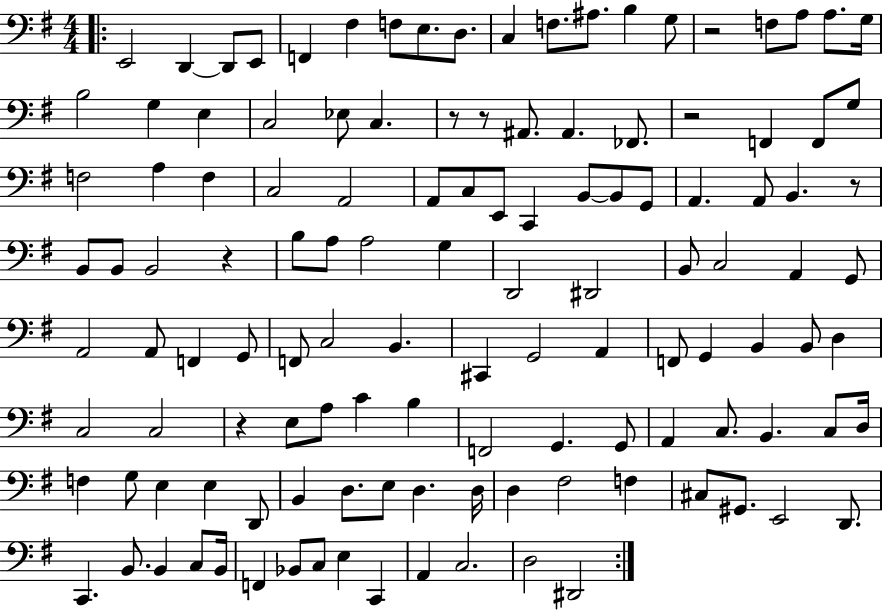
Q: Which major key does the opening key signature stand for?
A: G major